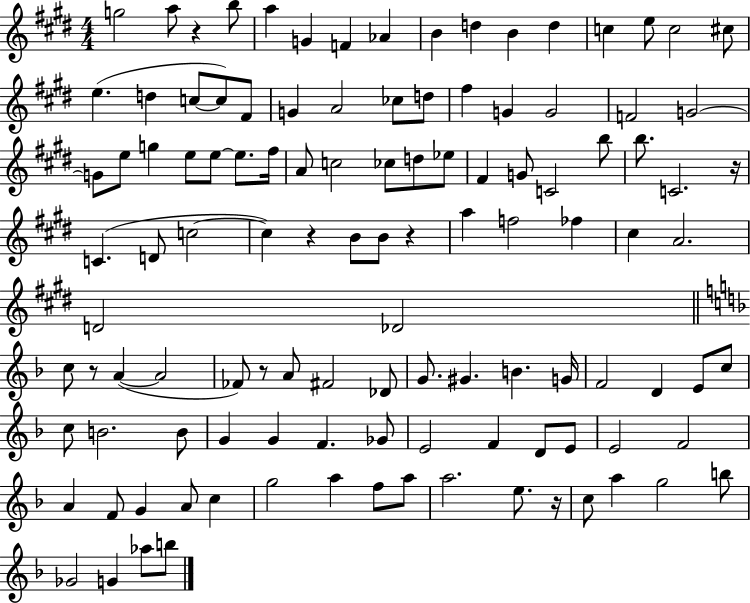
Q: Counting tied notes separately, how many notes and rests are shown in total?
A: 114